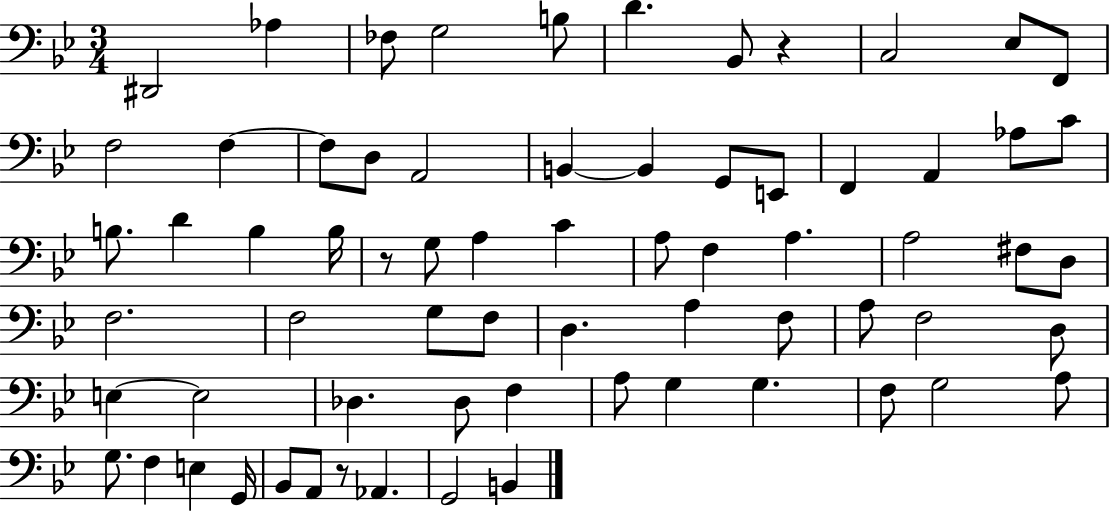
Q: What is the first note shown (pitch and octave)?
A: D#2